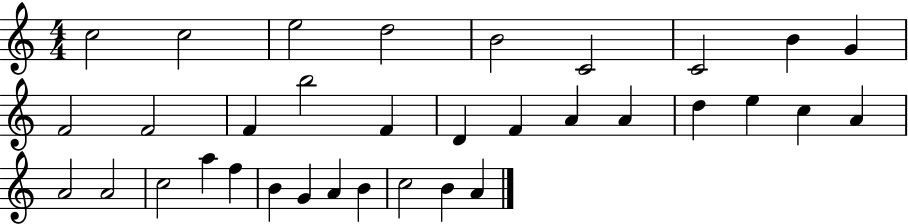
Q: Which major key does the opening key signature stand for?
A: C major